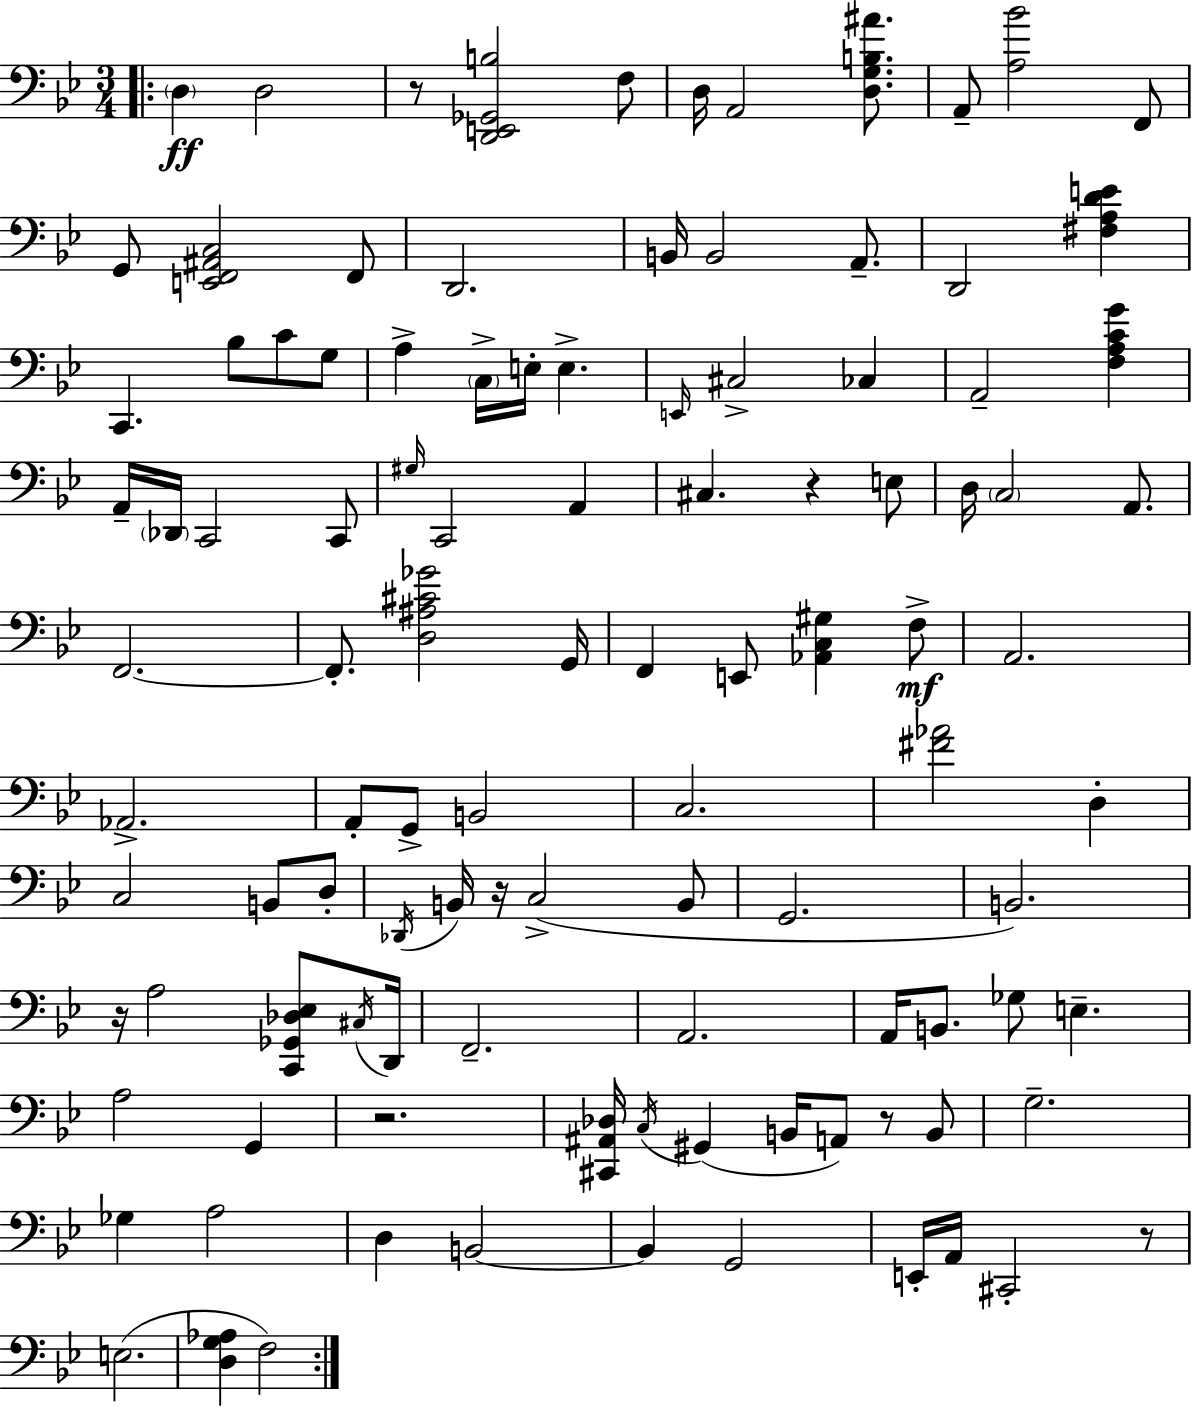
{
  \clef bass
  \numericTimeSignature
  \time 3/4
  \key bes \major
  \repeat volta 2 { \bar ".|:" \parenthesize d4\ff d2 | r8 <d, e, ges, b>2 f8 | d16 a,2 <d g b ais'>8. | a,8-- <a bes'>2 f,8 | \break g,8 <e, f, ais, c>2 f,8 | d,2. | b,16 b,2 a,8.-- | d,2 <fis a d' e'>4 | \break c,4. bes8 c'8 g8 | a4-> \parenthesize c16-> e16-. e4.-> | \grace { e,16 } cis2-> ces4 | a,2-- <f a c' g'>4 | \break a,16-- \parenthesize des,16 c,2 c,8 | \grace { gis16 } c,2 a,4 | cis4. r4 e8 | d16 \parenthesize c2 a,8. | \break f,2.~ | f,8.-. <d ais cis' ges'>2 g,16 | f,4 e,8 <aes, c gis>4 f8->\mf | a,2. | \break aes,2.-> | a,8-. g,8-> b,2 | c2. | <fis' aes'>2 d4-. | \break c2 b,8 d8-. | \acciaccatura { des,16 } b,16 r16 c2->( b,8 | g,2. | b,2.) | \break r16 a2 <c, ges, des ees>8 \acciaccatura { cis16 } d,16 | f,2.-- | a,2. | a,16 b,8. ges8 e4.-- | \break a2 g,4 | r2. | <cis, ais, des>16 \acciaccatura { c16 }( gis,4 b,16 a,8) r8 b,8 | g2.-- | \break ges4 a2 | d4 b,2~ | b,4 g,2 | e,16-. a,16 cis,2-. r8 | \break e2.( | <d g aes>4 f2) | }
}